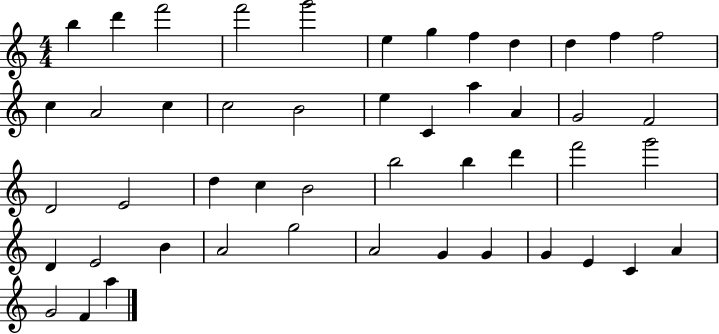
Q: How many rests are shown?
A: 0